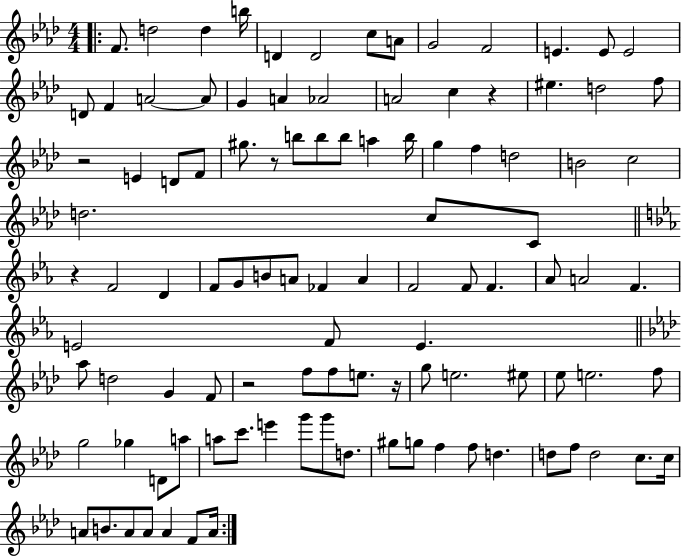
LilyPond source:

{
  \clef treble
  \numericTimeSignature
  \time 4/4
  \key aes \major
  \repeat volta 2 { \bar ".|:" f'8. d''2 d''4 b''16 | d'4 d'2 c''8 a'8 | g'2 f'2 | e'4. e'8 e'2 | \break d'8 f'4 a'2~ a'8 | g'4 a'4 aes'2 | a'2 c''4 r4 | eis''4. d''2 f''8 | \break r2 e'4 d'8 f'8 | gis''8. r8 b''8 b''8 b''8 a''4 b''16 | g''4 f''4 d''2 | b'2 c''2 | \break d''2. c''8 c'8 | \bar "||" \break \key ees \major r4 f'2 d'4 | f'8 g'8 b'8 a'8 fes'4 a'4 | f'2 f'8 f'4. | aes'8 a'2 f'4. | \break e'2 f'8 e'4. | \bar "||" \break \key f \minor aes''8 d''2 g'4 f'8 | r2 f''8 f''8 e''8. r16 | g''8 e''2. eis''8 | ees''8 e''2. f''8 | \break g''2 ges''4 d'8 a''8 | a''8 c'''8. e'''4 g'''8 g'''8 d''8. | gis''8 g''8 f''4 f''8 d''4. | d''8 f''8 d''2 c''8. c''16 | \break a'8 b'8. a'8 a'8 a'4 f'8 a'16 | }
}